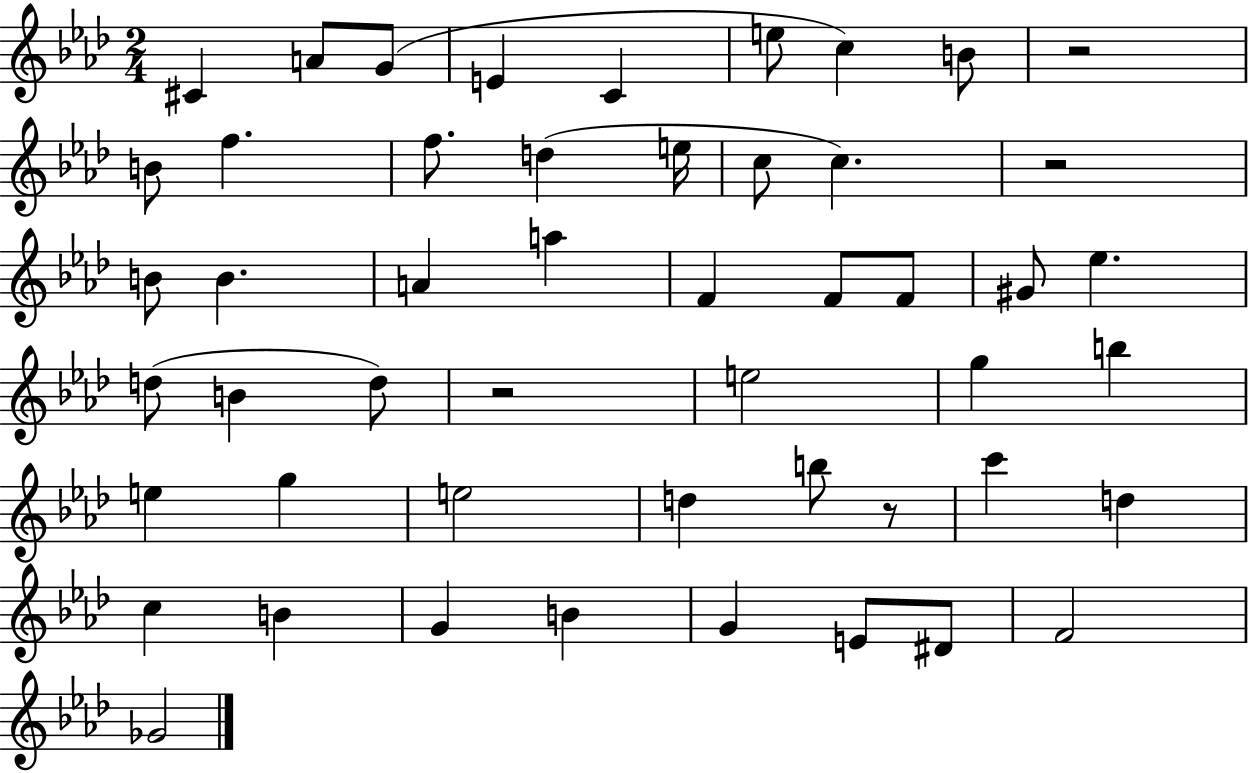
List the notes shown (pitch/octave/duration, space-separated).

C#4/q A4/e G4/e E4/q C4/q E5/e C5/q B4/e R/h B4/e F5/q. F5/e. D5/q E5/s C5/e C5/q. R/h B4/e B4/q. A4/q A5/q F4/q F4/e F4/e G#4/e Eb5/q. D5/e B4/q D5/e R/h E5/h G5/q B5/q E5/q G5/q E5/h D5/q B5/e R/e C6/q D5/q C5/q B4/q G4/q B4/q G4/q E4/e D#4/e F4/h Gb4/h